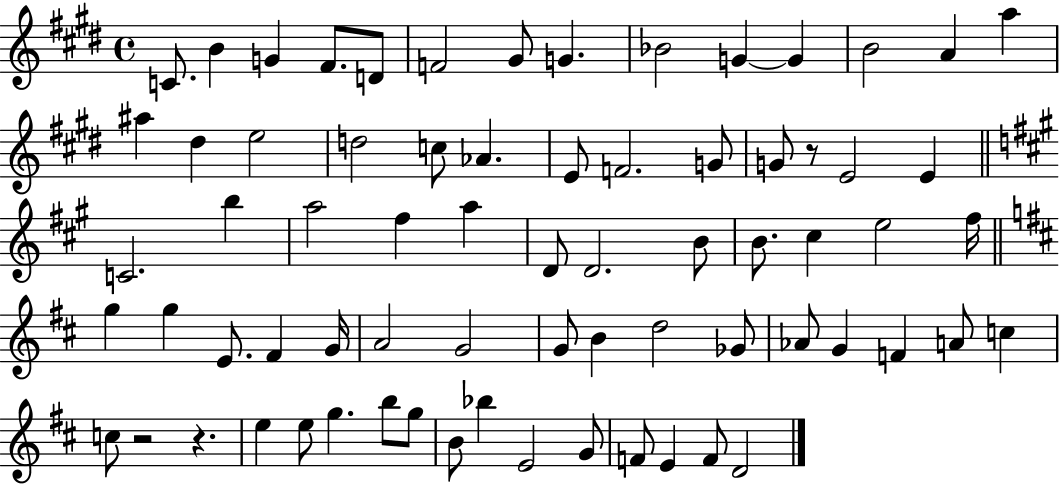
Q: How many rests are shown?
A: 3